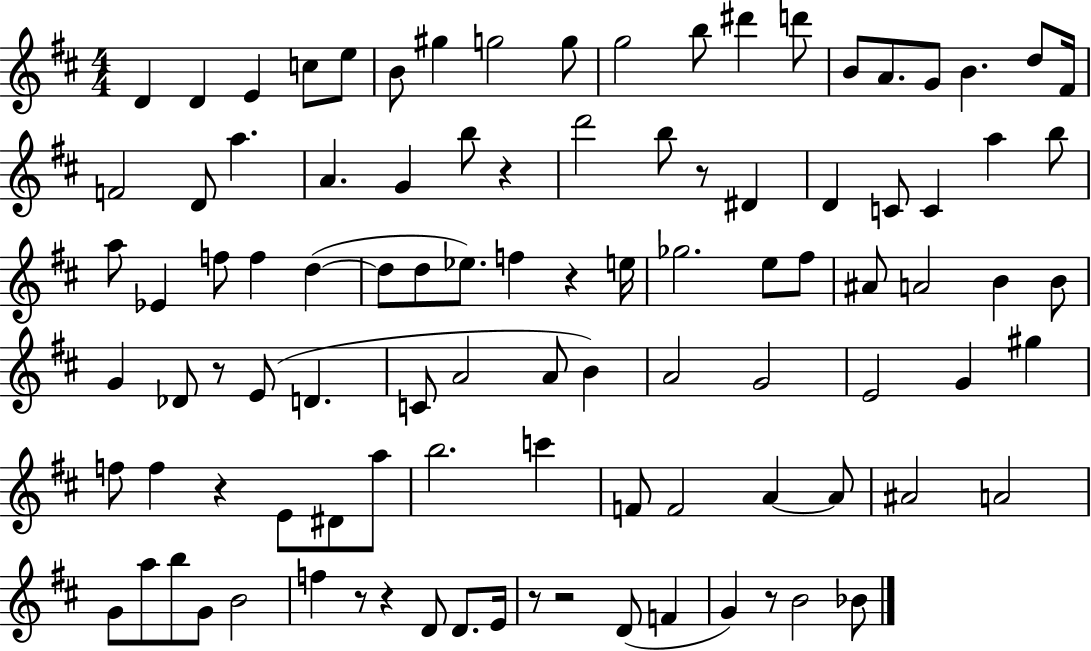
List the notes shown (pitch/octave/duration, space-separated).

D4/q D4/q E4/q C5/e E5/e B4/e G#5/q G5/h G5/e G5/h B5/e D#6/q D6/e B4/e A4/e. G4/e B4/q. D5/e F#4/s F4/h D4/e A5/q. A4/q. G4/q B5/e R/q D6/h B5/e R/e D#4/q D4/q C4/e C4/q A5/q B5/e A5/e Eb4/q F5/e F5/q D5/q D5/e D5/e Eb5/e. F5/q R/q E5/s Gb5/h. E5/e F#5/e A#4/e A4/h B4/q B4/e G4/q Db4/e R/e E4/e D4/q. C4/e A4/h A4/e B4/q A4/h G4/h E4/h G4/q G#5/q F5/e F5/q R/q E4/e D#4/e A5/e B5/h. C6/q F4/e F4/h A4/q A4/e A#4/h A4/h G4/e A5/e B5/e G4/e B4/h F5/q R/e R/q D4/e D4/e. E4/s R/e R/h D4/e F4/q G4/q R/e B4/h Bb4/e